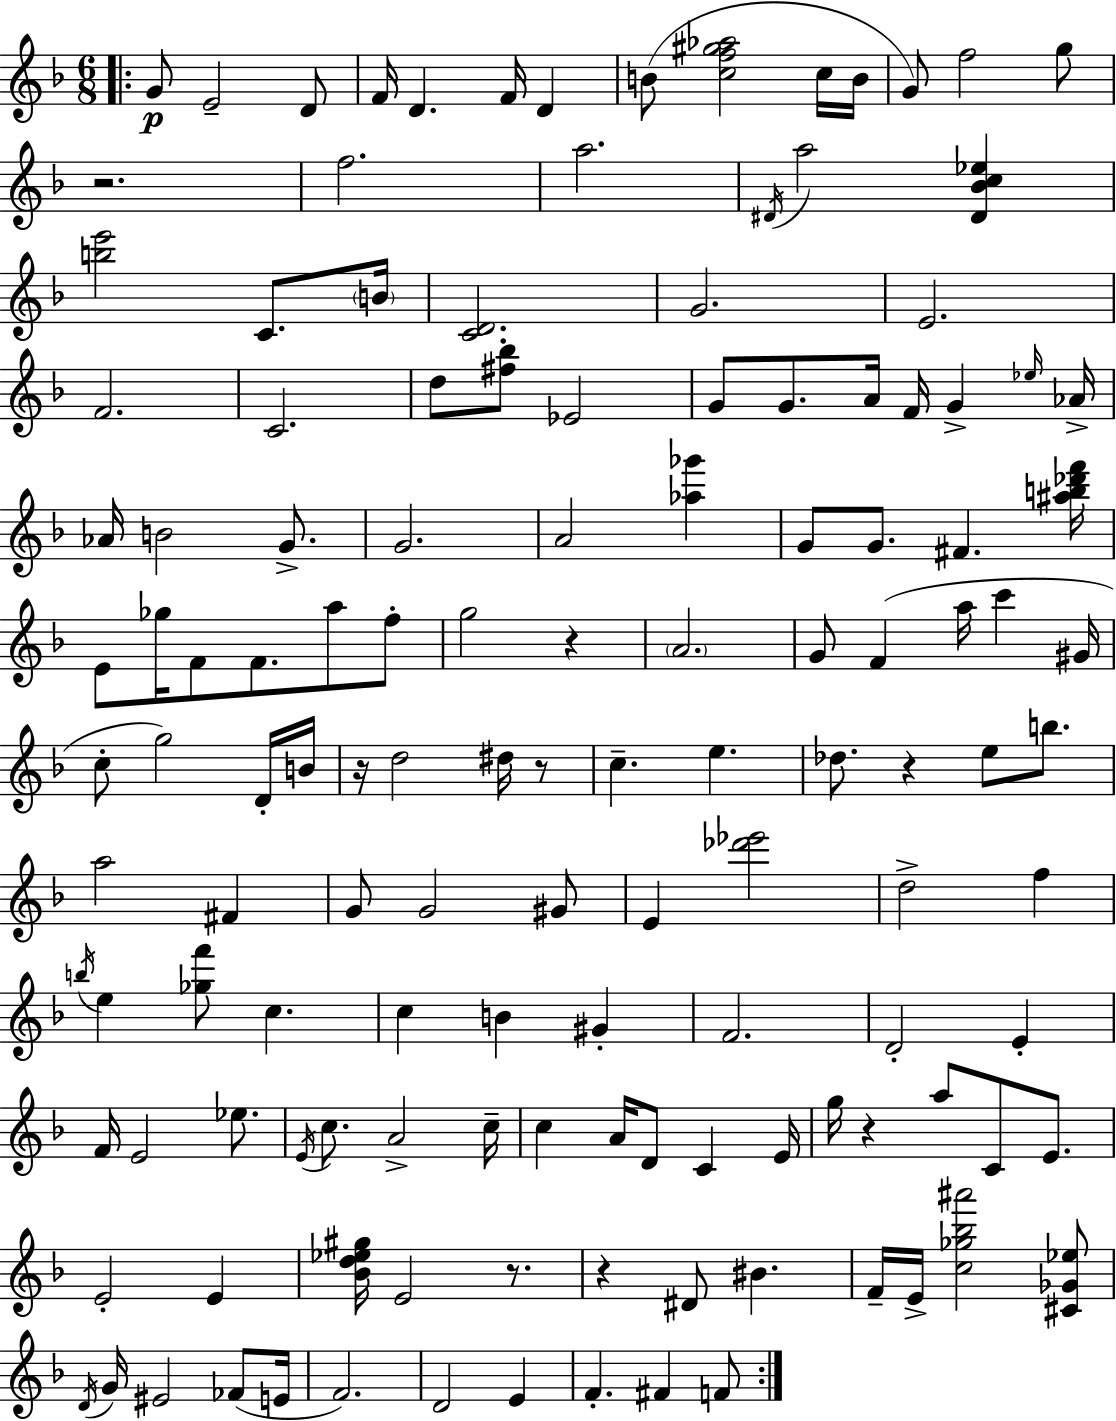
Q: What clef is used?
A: treble